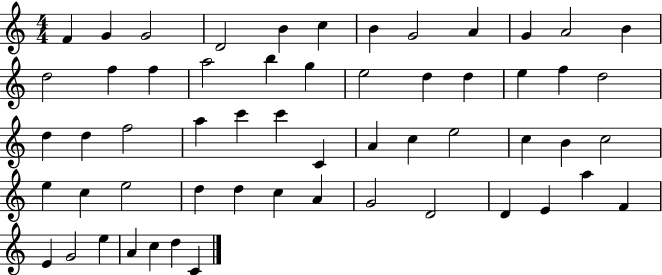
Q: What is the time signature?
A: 4/4